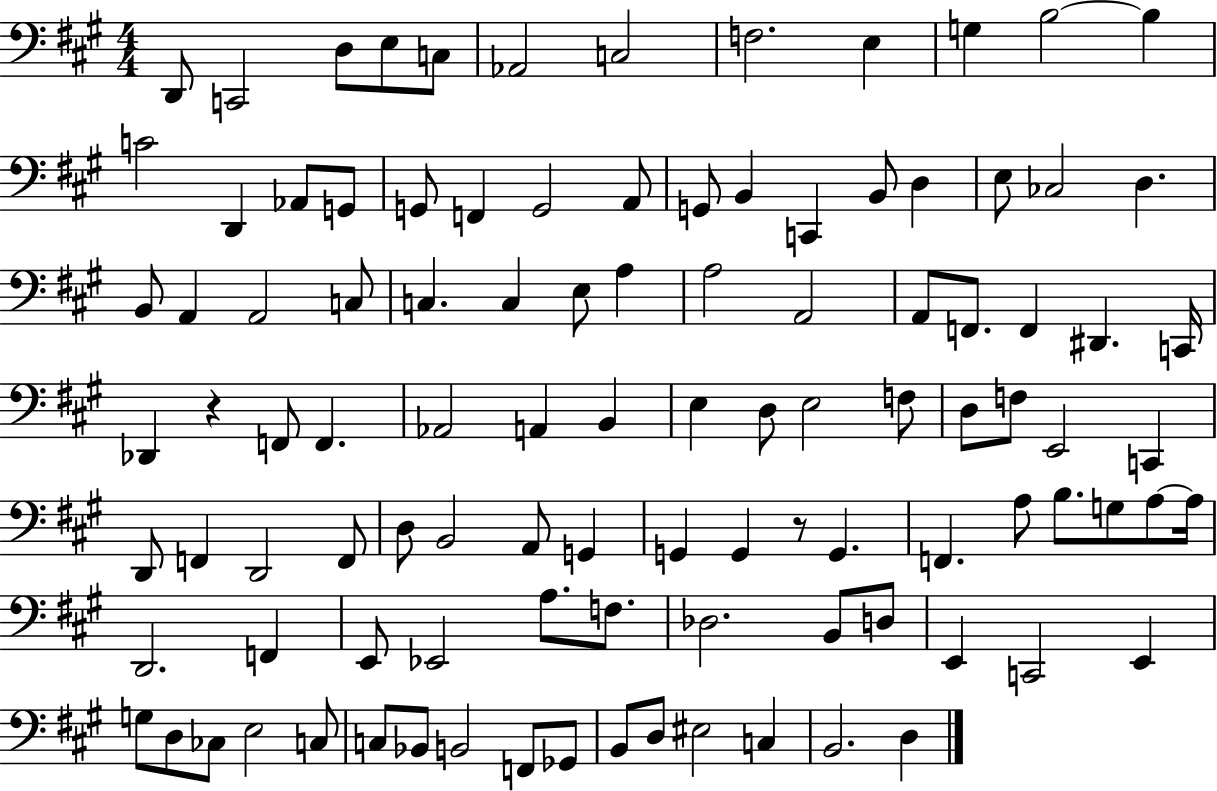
D2/e C2/h D3/e E3/e C3/e Ab2/h C3/h F3/h. E3/q G3/q B3/h B3/q C4/h D2/q Ab2/e G2/e G2/e F2/q G2/h A2/e G2/e B2/q C2/q B2/e D3/q E3/e Cb3/h D3/q. B2/e A2/q A2/h C3/e C3/q. C3/q E3/e A3/q A3/h A2/h A2/e F2/e. F2/q D#2/q. C2/s Db2/q R/q F2/e F2/q. Ab2/h A2/q B2/q E3/q D3/e E3/h F3/e D3/e F3/e E2/h C2/q D2/e F2/q D2/h F2/e D3/e B2/h A2/e G2/q G2/q G2/q R/e G2/q. F2/q. A3/e B3/e. G3/e A3/e A3/s D2/h. F2/q E2/e Eb2/h A3/e. F3/e. Db3/h. B2/e D3/e E2/q C2/h E2/q G3/e D3/e Cb3/e E3/h C3/e C3/e Bb2/e B2/h F2/e Gb2/e B2/e D3/e E#3/h C3/q B2/h. D3/q